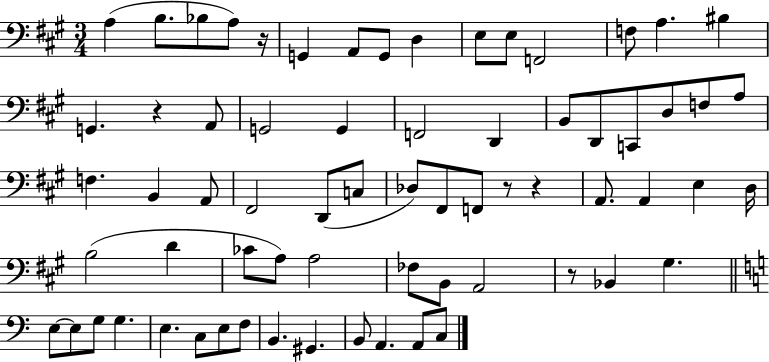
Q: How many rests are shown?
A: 5